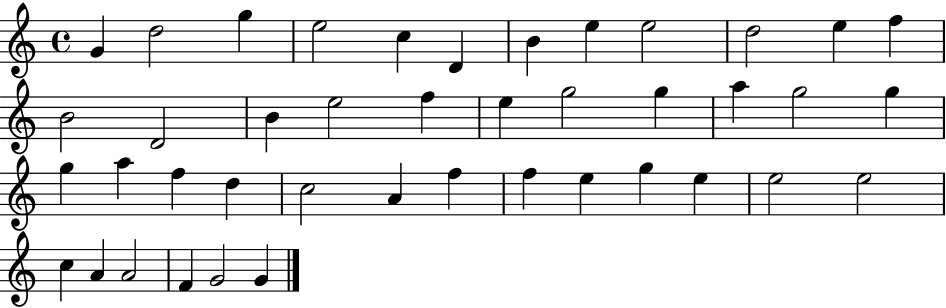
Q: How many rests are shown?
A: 0